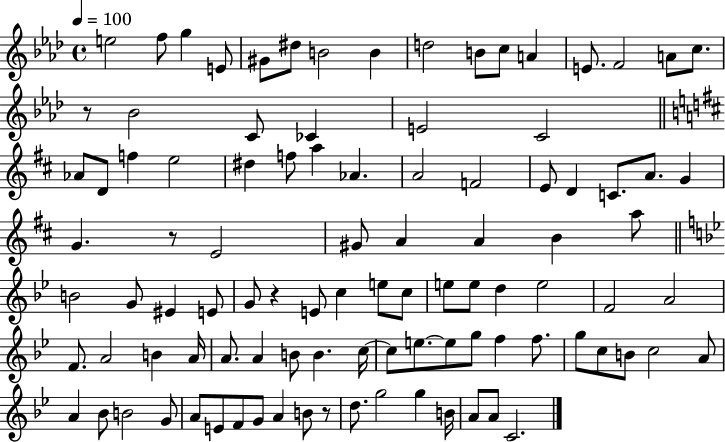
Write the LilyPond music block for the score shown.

{
  \clef treble
  \time 4/4
  \defaultTimeSignature
  \key aes \major
  \tempo 4 = 100
  e''2 f''8 g''4 e'8 | gis'8 dis''8 b'2 b'4 | d''2 b'8 c''8 a'4 | e'8. f'2 a'8 c''8. | \break r8 bes'2 c'8 ces'4 | e'2 c'2 | \bar "||" \break \key d \major aes'8 d'8 f''4 e''2 | dis''4 f''8 a''4 aes'4. | a'2 f'2 | e'8 d'4 c'8. a'8. g'4 | \break g'4. r8 e'2 | gis'8 a'4 a'4 b'4 a''8 | \bar "||" \break \key bes \major b'2 g'8 eis'4 e'8 | g'8 r4 e'8 c''4 e''8 c''8 | e''8 e''8 d''4 e''2 | f'2 a'2 | \break f'8. a'2 b'4 a'16 | a'8. a'4 b'8 b'4. c''16~ | c''8 e''8.~ e''8 g''8 f''4 f''8. | g''8 c''8 b'8 c''2 a'8 | \break a'4 bes'8 b'2 g'8 | a'8 e'8 f'8 g'8 a'4 b'8 r8 | d''8. g''2 g''4 b'16 | a'8 a'8 c'2. | \break \bar "|."
}